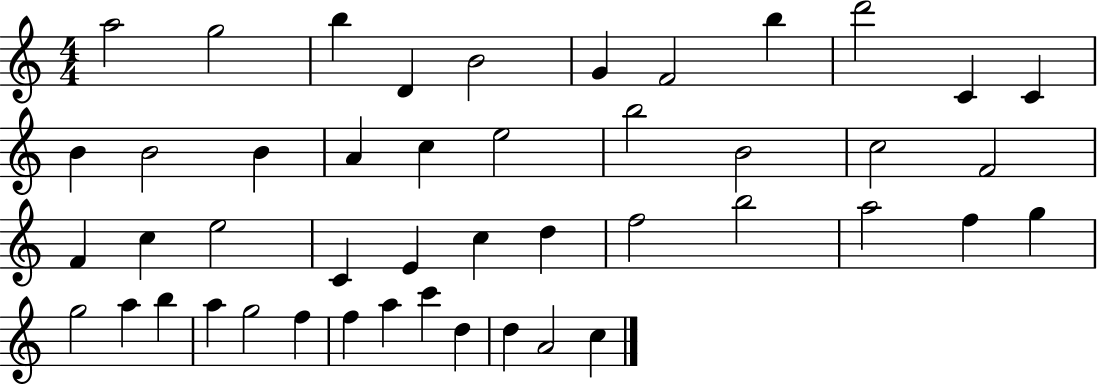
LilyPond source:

{
  \clef treble
  \numericTimeSignature
  \time 4/4
  \key c \major
  a''2 g''2 | b''4 d'4 b'2 | g'4 f'2 b''4 | d'''2 c'4 c'4 | \break b'4 b'2 b'4 | a'4 c''4 e''2 | b''2 b'2 | c''2 f'2 | \break f'4 c''4 e''2 | c'4 e'4 c''4 d''4 | f''2 b''2 | a''2 f''4 g''4 | \break g''2 a''4 b''4 | a''4 g''2 f''4 | f''4 a''4 c'''4 d''4 | d''4 a'2 c''4 | \break \bar "|."
}